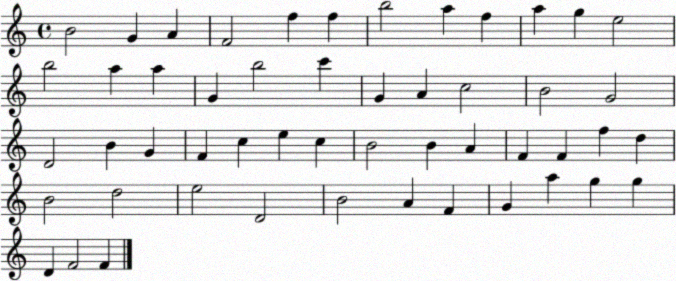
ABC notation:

X:1
T:
M:C
L:1/8
K:C
B4 G2 A2 | F4 f2 f2 | b4 a2 f2 | a2 g2 e4 |
b4 a2 a2 | G2 b4 c'2 | G2 A2 c4 | B4 G4 |
D4 B2 G2 | F2 c2 e2 c2 | B4 B2 A2 | F2 F2 f2 d2 |
B4 d4 | e4 D4 | B4 A2 F2 | G2 a2 g2 g2 |
D2 F4 F2 |]